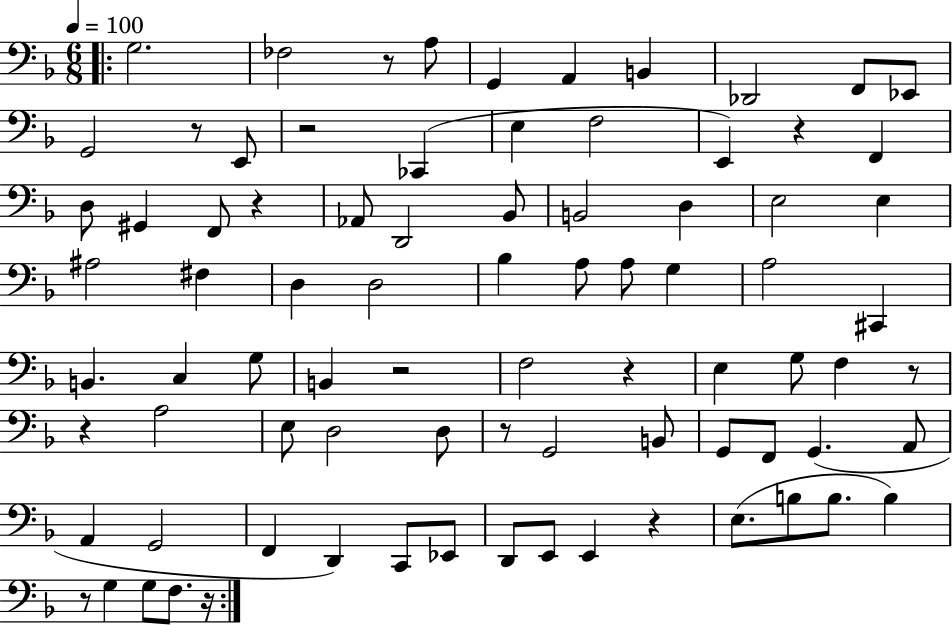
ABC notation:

X:1
T:
M:6/8
L:1/8
Q:1/4=100
K:F clef=bass
|: G,6 | _F,4 z A, | G,,2 A,,2 =B,,2 | _D,,4 F,, _E,, |
G,,4 z E,, | z4 (_C,,2 | E,2 F,4 | E,,2) z2 F,,2 |
D, ^G,,2 F,, z2 | _A,, D,,4 B,, | =B,,4 D,2 | E,4 E,2 |
^A,4 ^F,2 | D,2 D,4 | B,2 A, A, G,2 | A,4 ^C,,2 |
=B,,3 C,2 G, | =B,,2 z4 | F,4 z2 | E,2 G, F,2 z |
z2 A,4 | E, D,4 D, | z G,,4 =B,, | G,, F,, (G,,3 A,, |
A,,2 G,,4 | F,,2 D,,2) C,, _E,, | D,, E,, E,,2 z2 | (E,3/2 =B, =B,3/2 =B,2) |
z G,2 G, F,3/2 z/2 :|